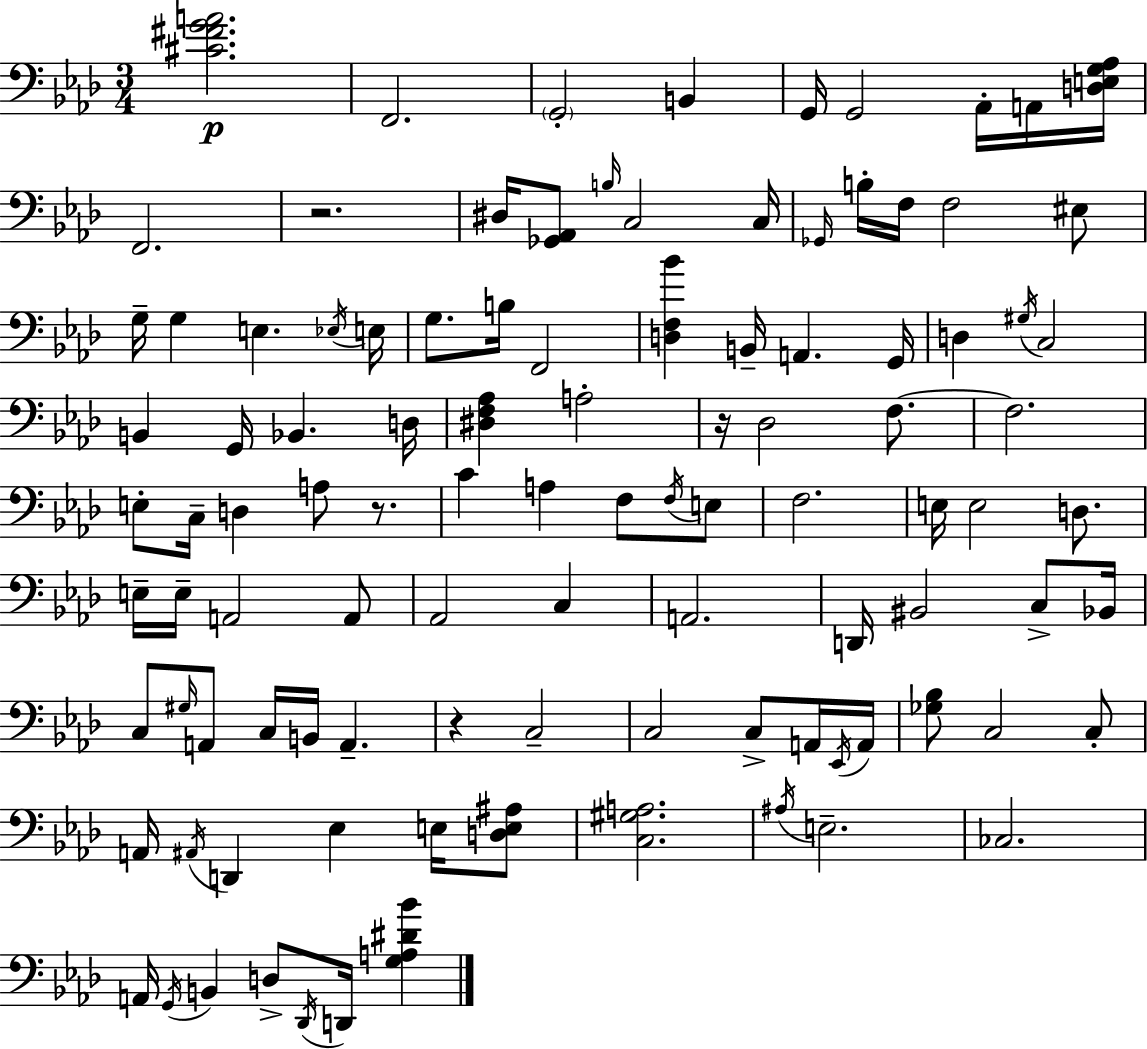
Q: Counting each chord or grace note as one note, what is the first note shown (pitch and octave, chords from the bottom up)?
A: [C#4,F#4,G4,A4]